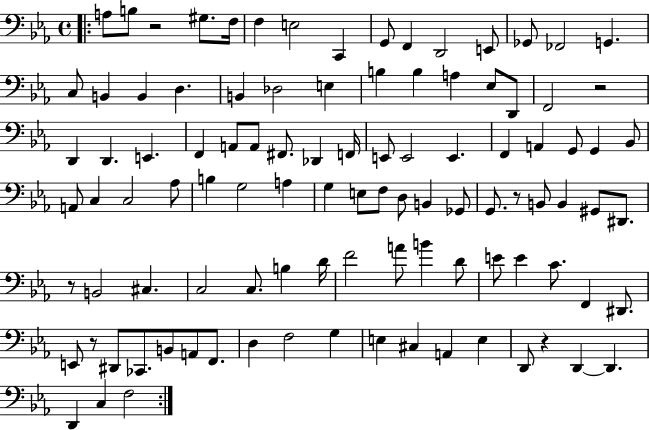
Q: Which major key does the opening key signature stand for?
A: Eb major